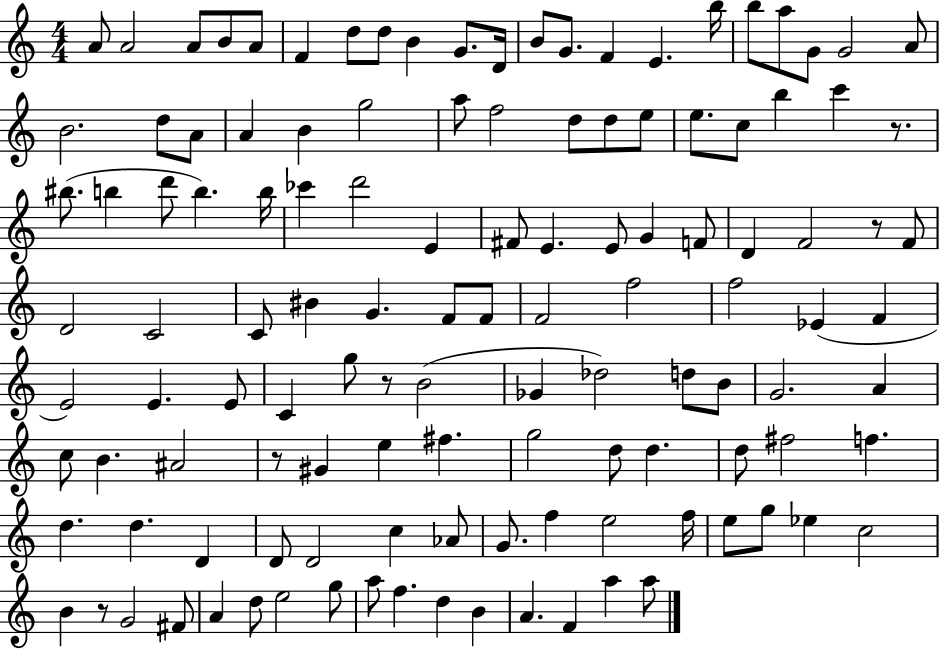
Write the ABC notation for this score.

X:1
T:
M:4/4
L:1/8
K:C
A A4 A B A | F2 d d B2 G3/2 D/2 | B G3/2 F2 E3 b/2 | b a G G4 A |
B6 d A | A2 B2 g4 | a f4 d d e | e3/2 c b2 c'2 z3/2 |
(^b3/2 =b2 d' =b3) =b/2 | _c'2 d'4 E2 | ^F E3 E G2 =F | D2 F4 z F |
D4 C4 | C ^B2 G3 F F | F4 f4 | f4 (_E2 F2 |
E4) E3 E | C2 g z (B4 | _G2 _d4) =d B | G6 A2 |
c B3 ^A4 | z ^G2 e2 ^f3 | g4 d d3 | d ^f4 =f3 |
d3 d3 D2 | D D4 c2 _A | G3/2 f2 e4 f/2 | e g _e2 c4 |
B2 z G4 ^F | A2 d e4 g | a f3 d2 B2 | A3 F2 a2 a |]